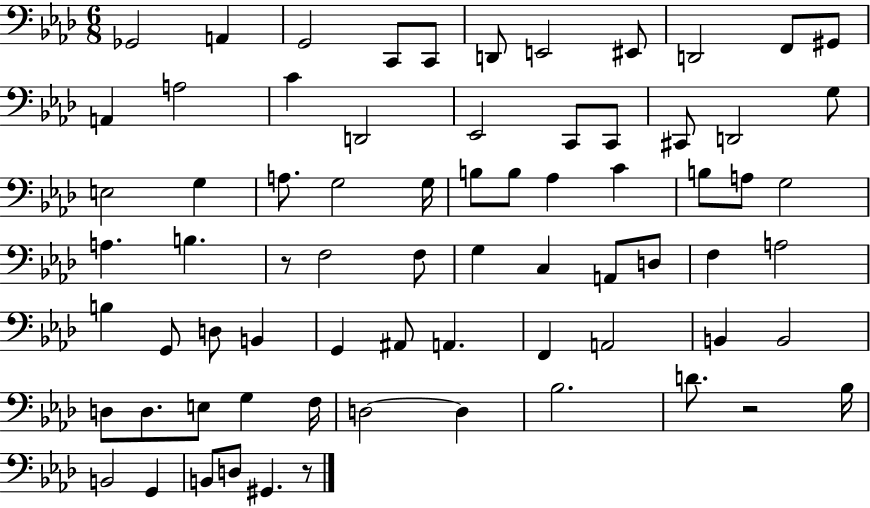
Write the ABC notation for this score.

X:1
T:
M:6/8
L:1/8
K:Ab clef=bass
_G,,4 =A,,2 | G,,4 C,, C,, | =D,, =E,,4 ^E,, | =D,,4 F,, ^G,, |
=A,,2 =A,4 | C2 =D,,4 | E,,4 C,, C,, | ^C,, =D,,4 G, |
=E,4 G,2 | =A,3/2 G,4 G,/2 | =B, =B, A,2 C2 | =B, =A, G,4 |
=A,3 =B,3 | z F,4 F, | G,2 C,2 =A,, =D, | F,2 =A,4 |
=B,2 G,, =D, =B,,2 | G,,2 ^A,, =A,,3 | F,,2 =A,,4 | =B,,2 =B,,4 |
=D, =D,3/2 =E, G,2 F,/2 | =D,4- =D,2 | B,6 | =D3/2 z4 B,/2 |
=B,,4 G,,2 | =B,, =D, ^G,,3 z |]